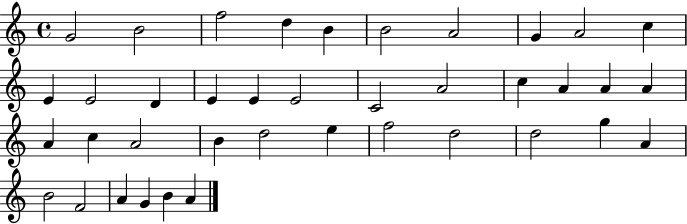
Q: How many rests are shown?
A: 0